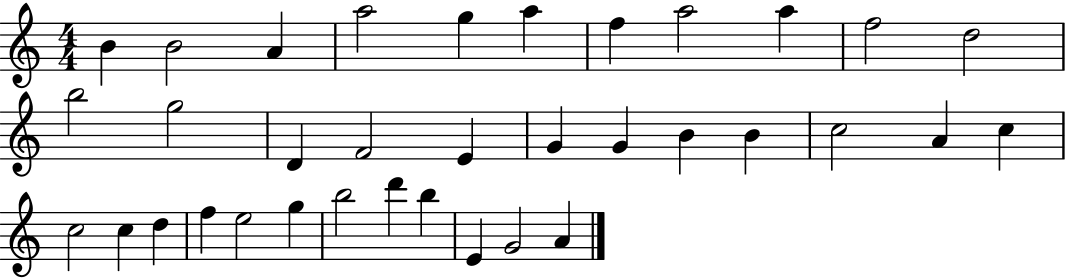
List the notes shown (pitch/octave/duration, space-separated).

B4/q B4/h A4/q A5/h G5/q A5/q F5/q A5/h A5/q F5/h D5/h B5/h G5/h D4/q F4/h E4/q G4/q G4/q B4/q B4/q C5/h A4/q C5/q C5/h C5/q D5/q F5/q E5/h G5/q B5/h D6/q B5/q E4/q G4/h A4/q